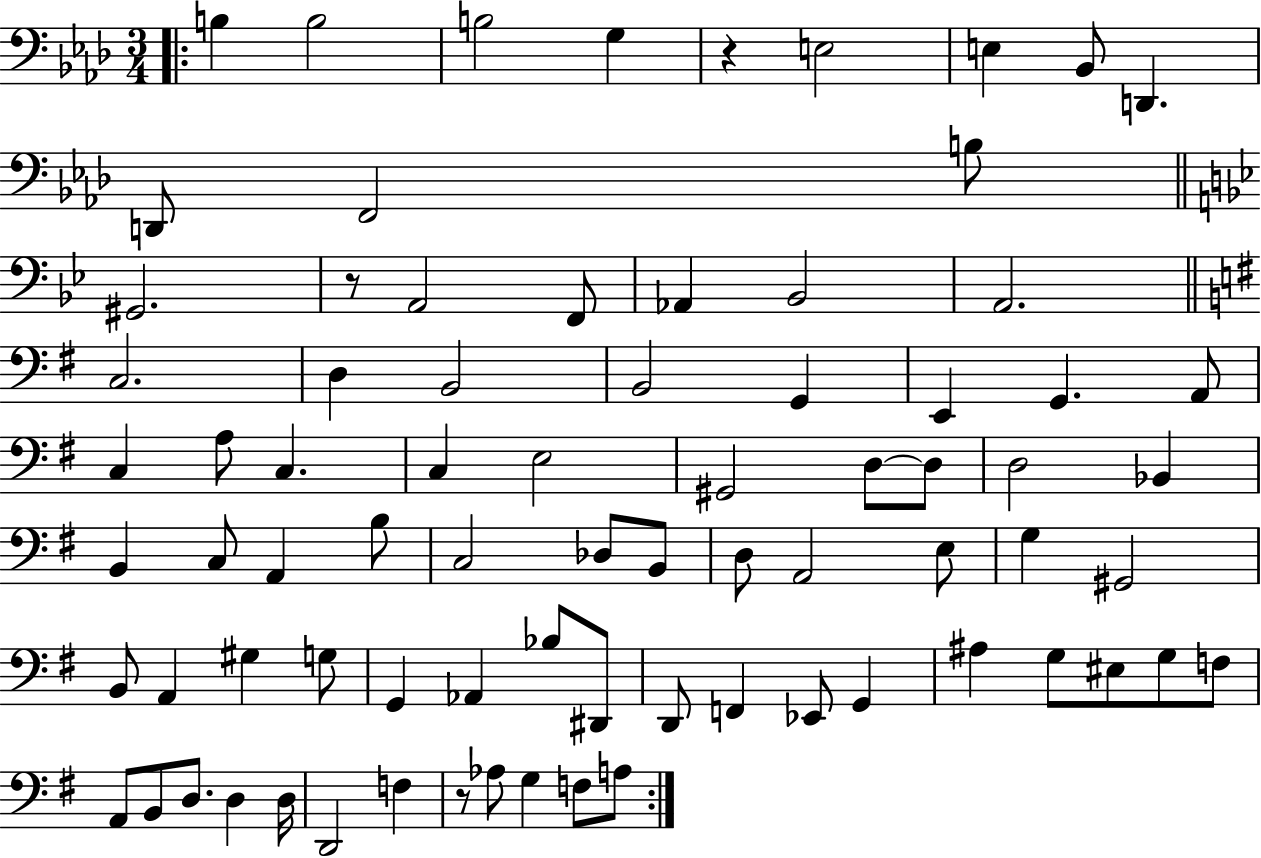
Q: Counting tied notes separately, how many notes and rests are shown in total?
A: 78